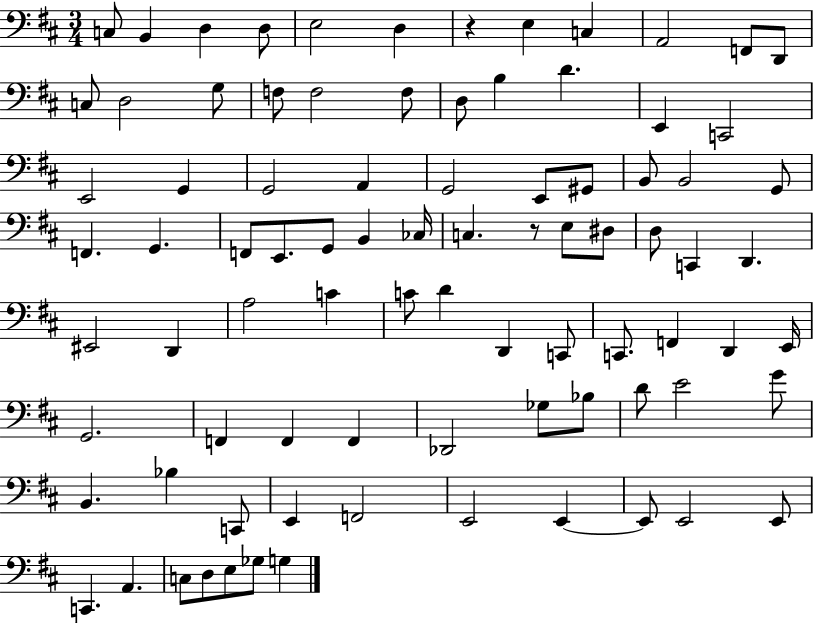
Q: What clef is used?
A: bass